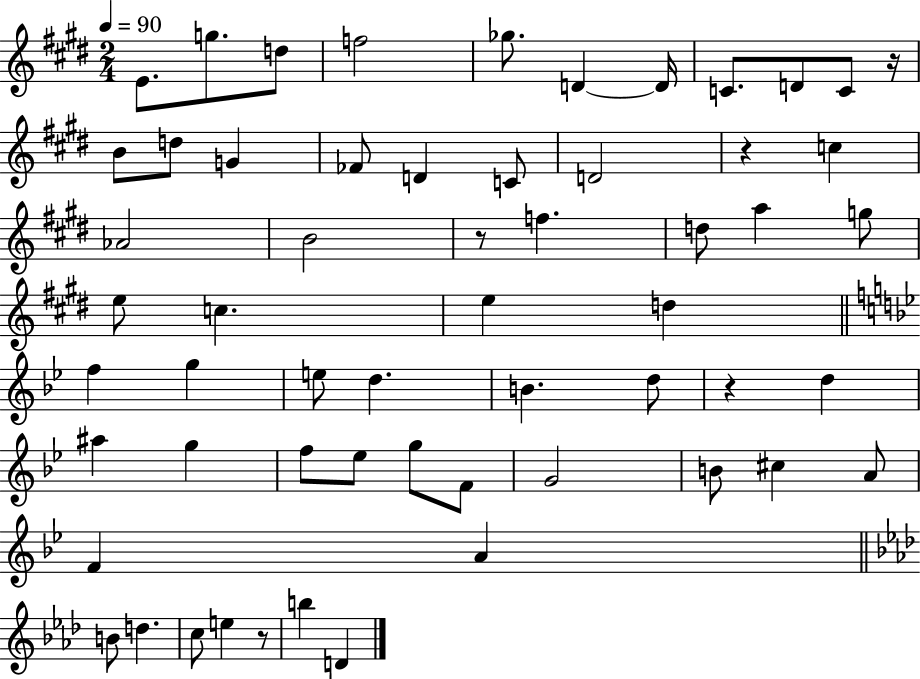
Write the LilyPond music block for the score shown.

{
  \clef treble
  \numericTimeSignature
  \time 2/4
  \key e \major
  \tempo 4 = 90
  e'8. g''8. d''8 | f''2 | ges''8. d'4~ d'16 | c'8. d'8 c'8 r16 | \break b'8 d''8 g'4 | fes'8 d'4 c'8 | d'2 | r4 c''4 | \break aes'2 | b'2 | r8 f''4. | d''8 a''4 g''8 | \break e''8 c''4. | e''4 d''4 | \bar "||" \break \key bes \major f''4 g''4 | e''8 d''4. | b'4. d''8 | r4 d''4 | \break ais''4 g''4 | f''8 ees''8 g''8 f'8 | g'2 | b'8 cis''4 a'8 | \break f'4 a'4 | \bar "||" \break \key f \minor b'8 d''4. | c''8 e''4 r8 | b''4 d'4 | \bar "|."
}